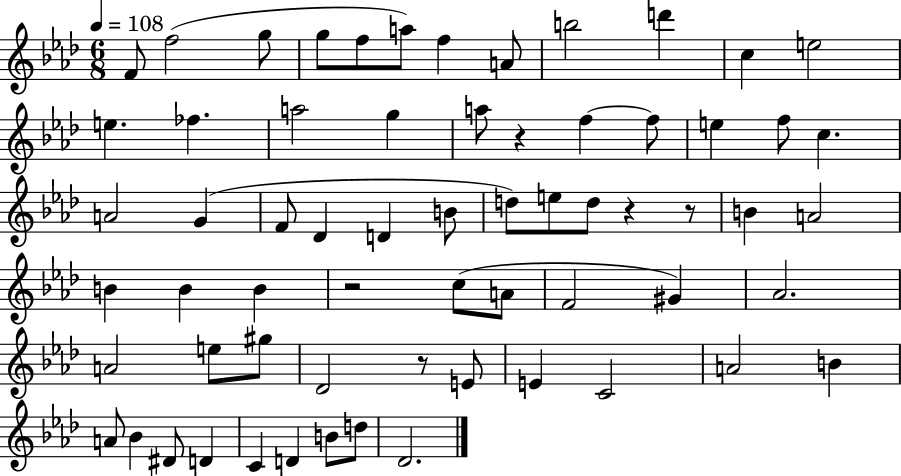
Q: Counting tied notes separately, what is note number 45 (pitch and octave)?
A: Db4